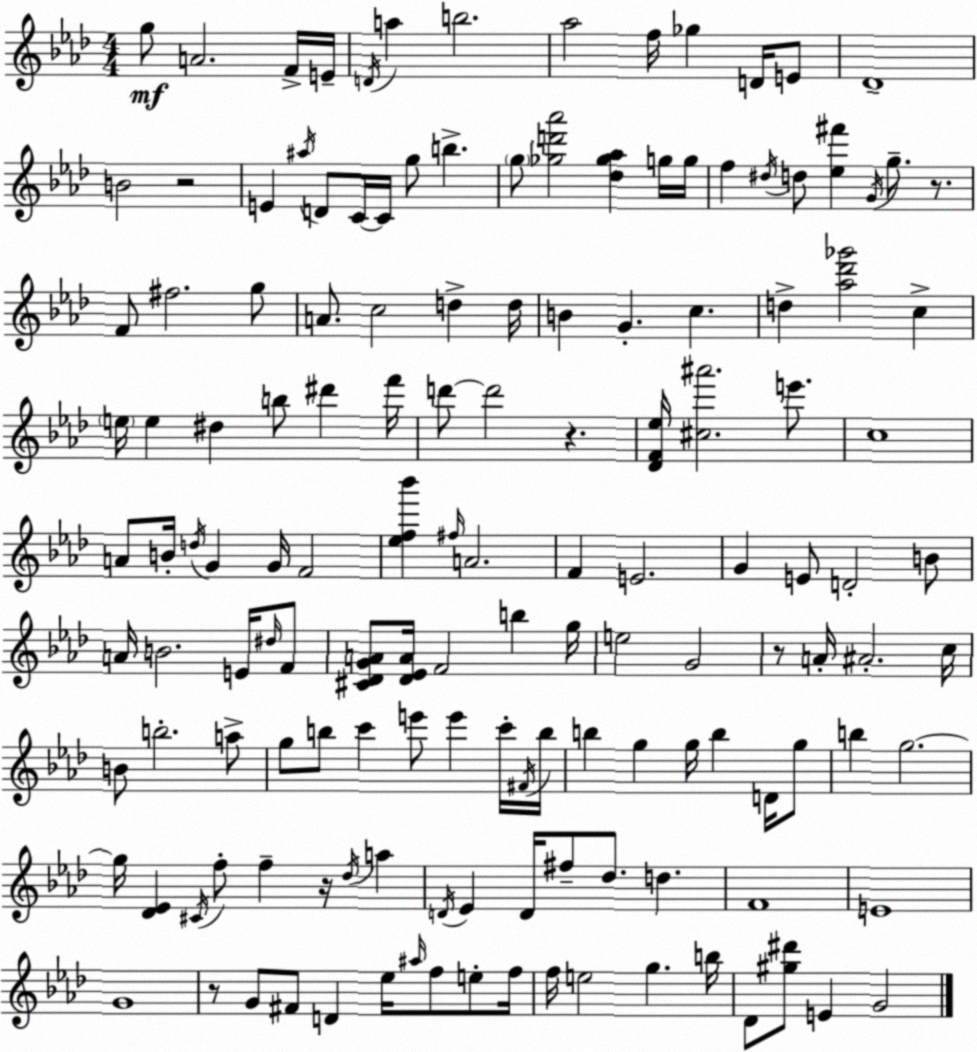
X:1
T:
M:4/4
L:1/8
K:Fm
!mf!g =A6 !accent!F/2 !tenuto!=E/2 | {/=D/2} =a2 =b6 | a4 f/2 _g2 =D/2 =E | !tenuto!D8 |
=B4 z4 | =E2 {/^a/2} =D C/2- C/2 g !accent!=b3 | g [_g=d'a']4 [_d_ga]2 =g/2 =g/2 | f2 {/^d/2} =d [e^f']2 {/G/2} !tenuto!g3/2 z3/2 |
F ^f6 g | =A3/2 c4 !accent!=d2 =d/2 | =B2 .G3 c3 | !accent!=d2 [a_d'_g']4 !accent!c2 |
=e/2 =e2 ^d2 =b ^d'2 f'/2 | =d'- =d'4 z3 | [DFe]/2 [^c^a']6 =e'3/2 | c8 |
=A .=B/2 {/=d/2} G2 G/2 F4 | [efb']2 {^f/2} =A6 | F2 =E6 | G2 =E .=D4 =B |
=A/2 =B6 =E/2 {^d/2} F | [^CDG=A] [DE=A]/2 F4 =b2 g/2 | =e4 G4 | z .=A/2 .^A6 c/2 |
=B .=b6 !accent!=a | g =b c'2 =e' =e'2 .c'/2 {/^F/2} =b/2 | =b2 g2 g/2 =b2 =D/2 g | =b2 g6- |
g/2 [DE]2 {/^C/2} .f !tenuto!f2 z/2 {/d/2} =a2 | {/=D/2} E2 =D/2 !tenuto!^f _d3/2 =d3 | F8 | =E8 |
G8 | z G ^F =D2 e/2 {^a/2} =f .=e =f/2 | f/2 =e4 g3 =b/2 | D [^g^d'] =E2 =G4 |]